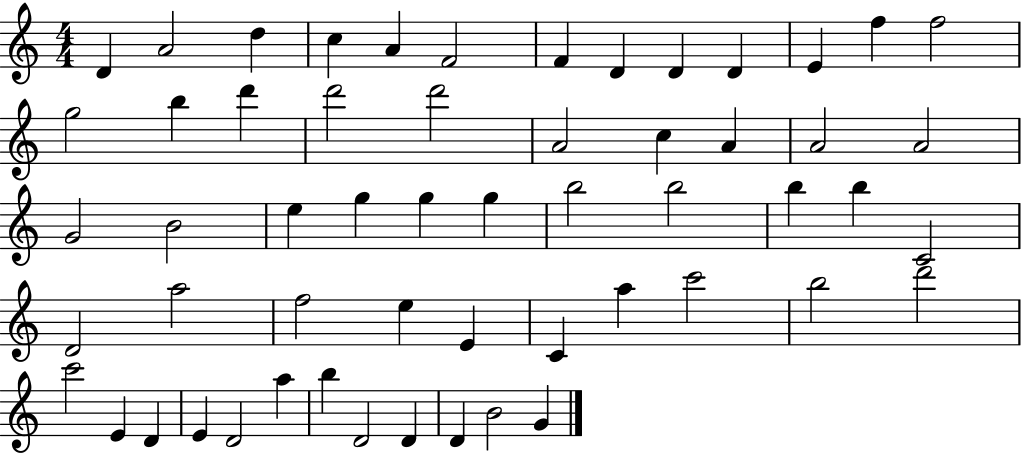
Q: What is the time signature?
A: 4/4